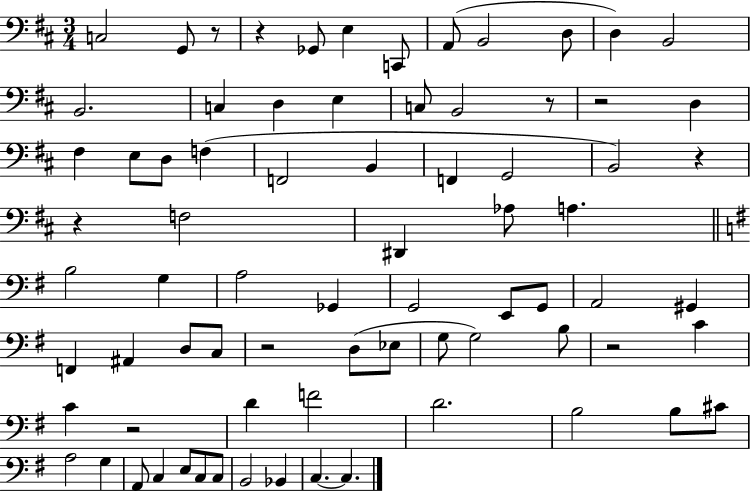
{
  \clef bass
  \numericTimeSignature
  \time 3/4
  \key d \major
  c2 g,8 r8 | r4 ges,8 e4 c,8 | a,8( b,2 d8 | d4) b,2 | \break b,2. | c4 d4 e4 | c8 b,2 r8 | r2 d4 | \break fis4 e8 d8 f4( | f,2 b,4 | f,4 g,2 | b,2) r4 | \break r4 f2 | dis,4 aes8 a4. | \bar "||" \break \key g \major b2 g4 | a2 ges,4 | g,2 e,8 g,8 | a,2 gis,4 | \break f,4 ais,4 d8 c8 | r2 d8( ees8 | g8 g2) b8 | r2 c'4 | \break c'4 r2 | d'4 f'2 | d'2. | b2 b8 cis'8 | \break a2 g4 | a,8 c4 e8 c8 c8 | b,2 bes,4 | c4.~ c4. | \break \bar "|."
}